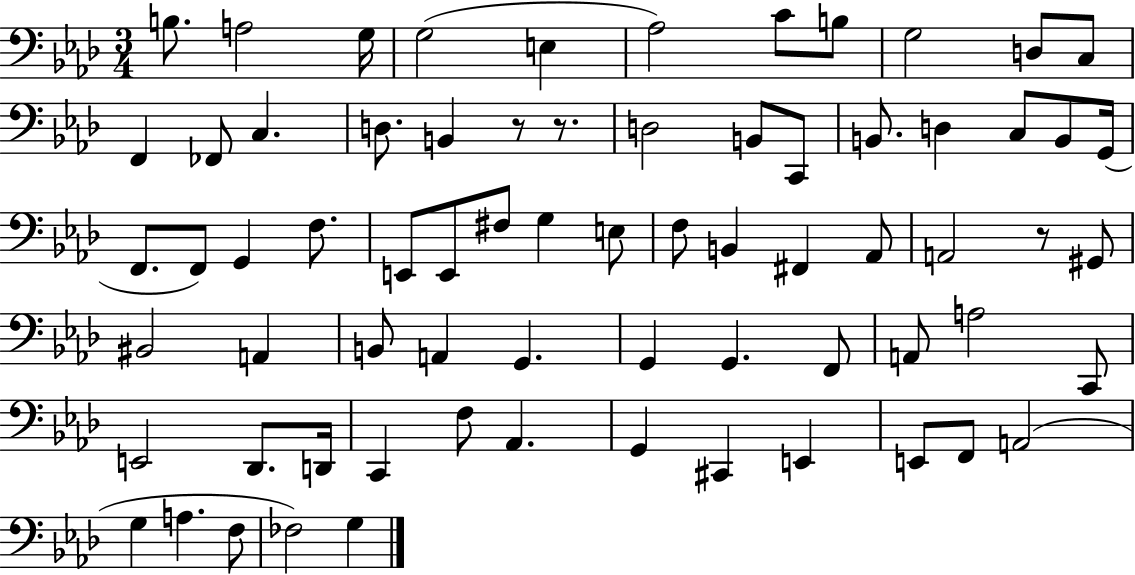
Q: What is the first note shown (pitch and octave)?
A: B3